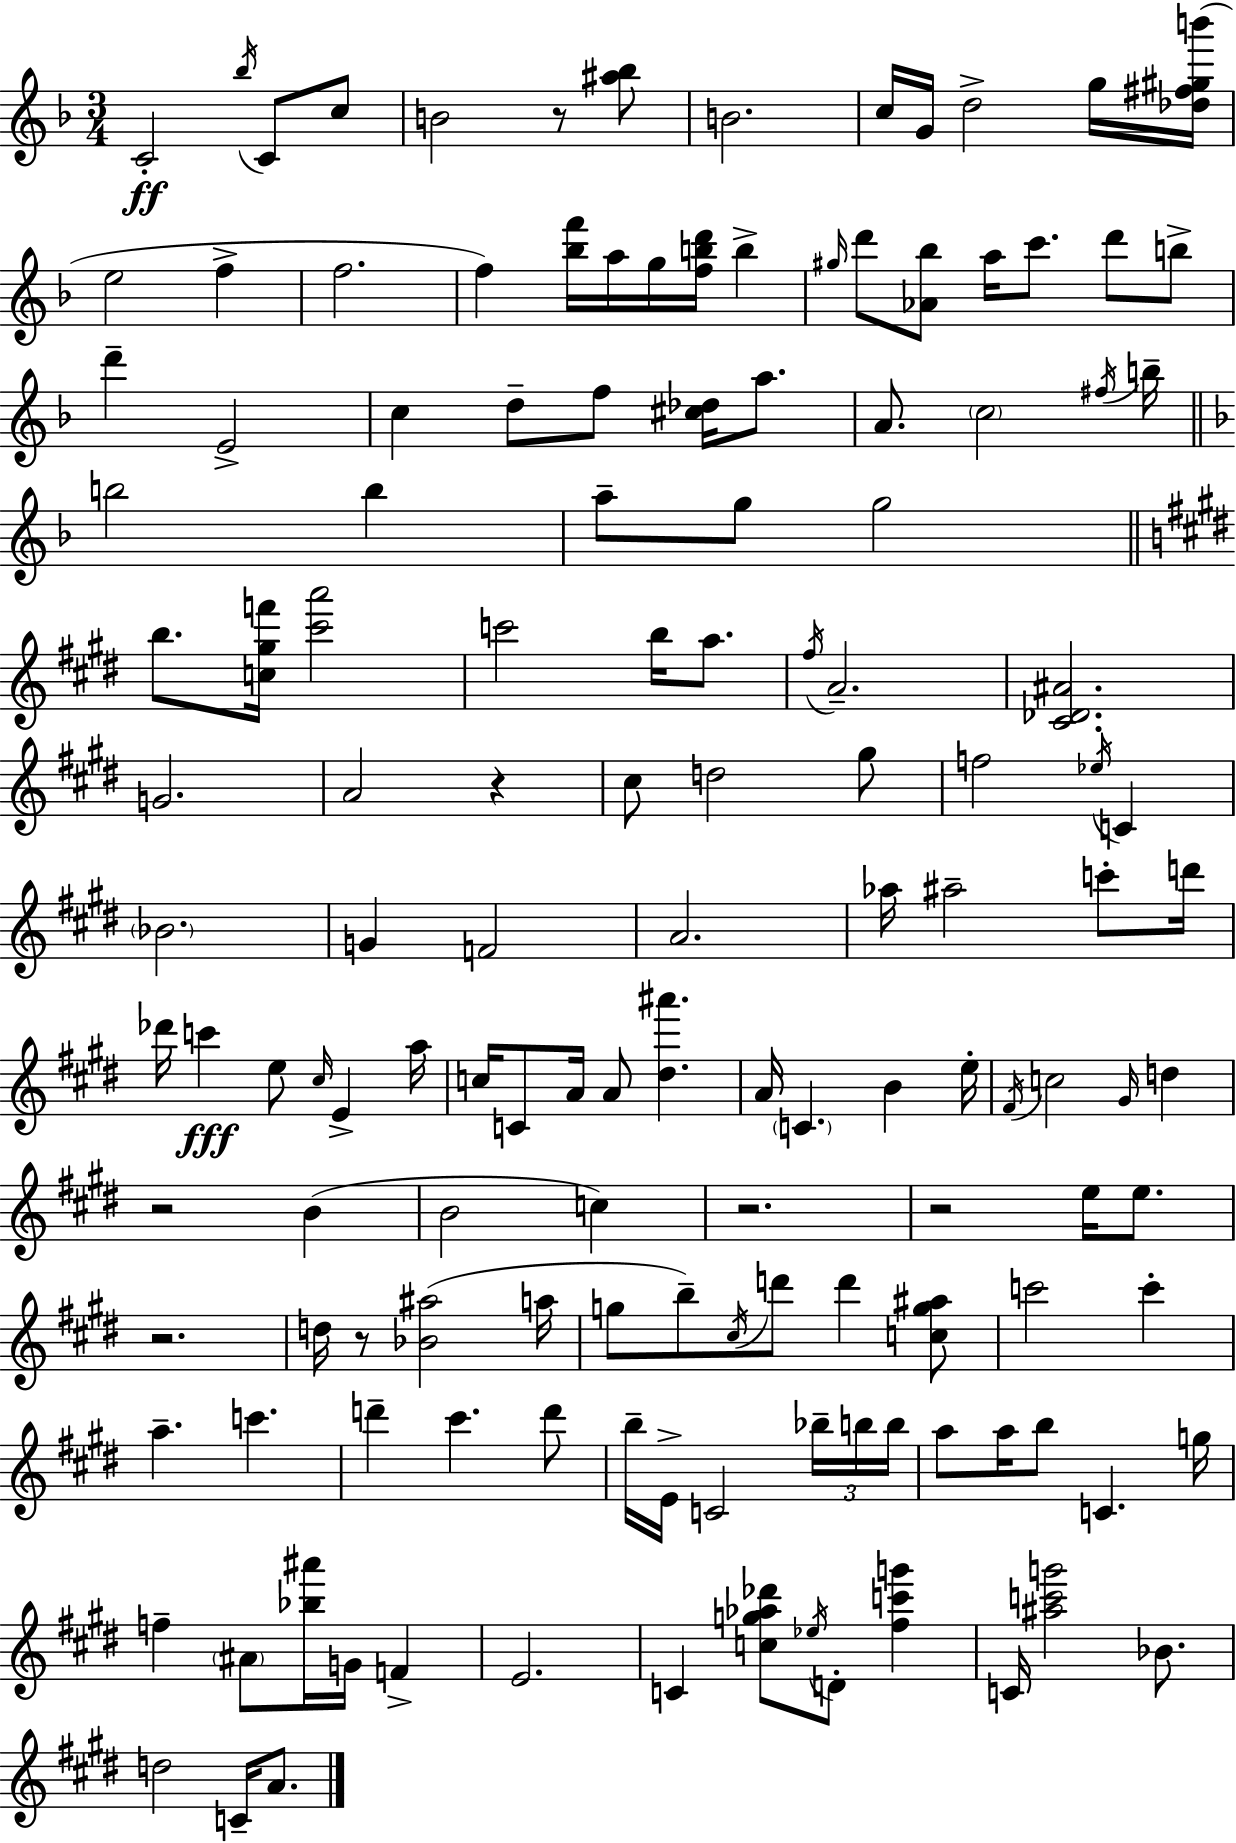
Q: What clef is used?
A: treble